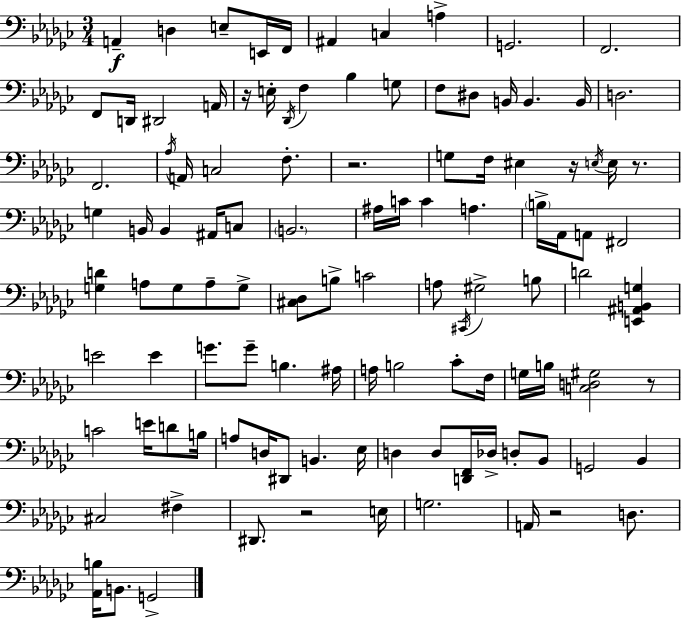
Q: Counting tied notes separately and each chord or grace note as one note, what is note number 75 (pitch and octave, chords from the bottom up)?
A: B3